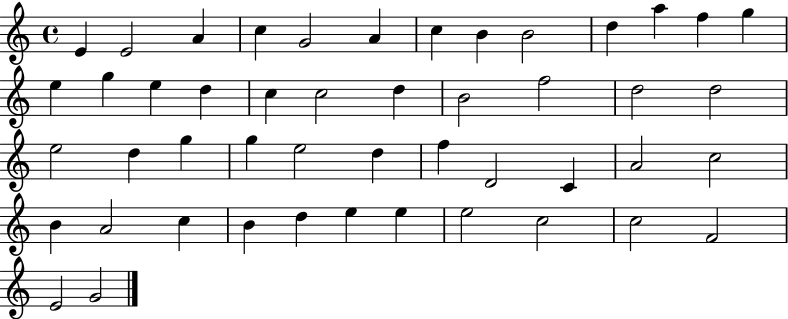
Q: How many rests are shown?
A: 0